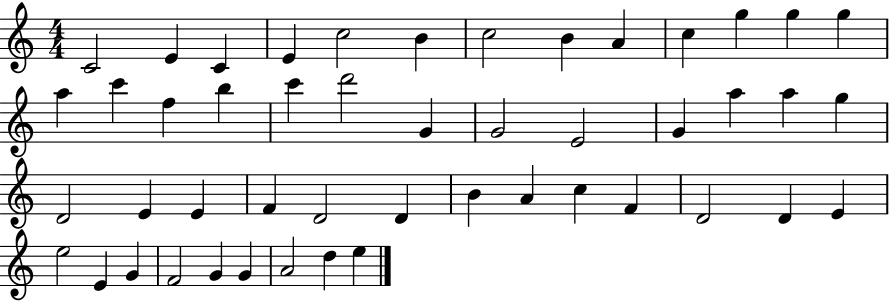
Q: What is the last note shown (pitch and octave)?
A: E5